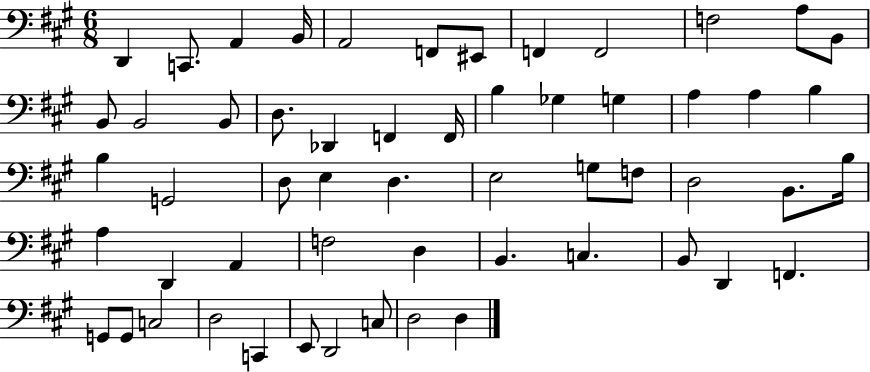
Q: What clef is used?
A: bass